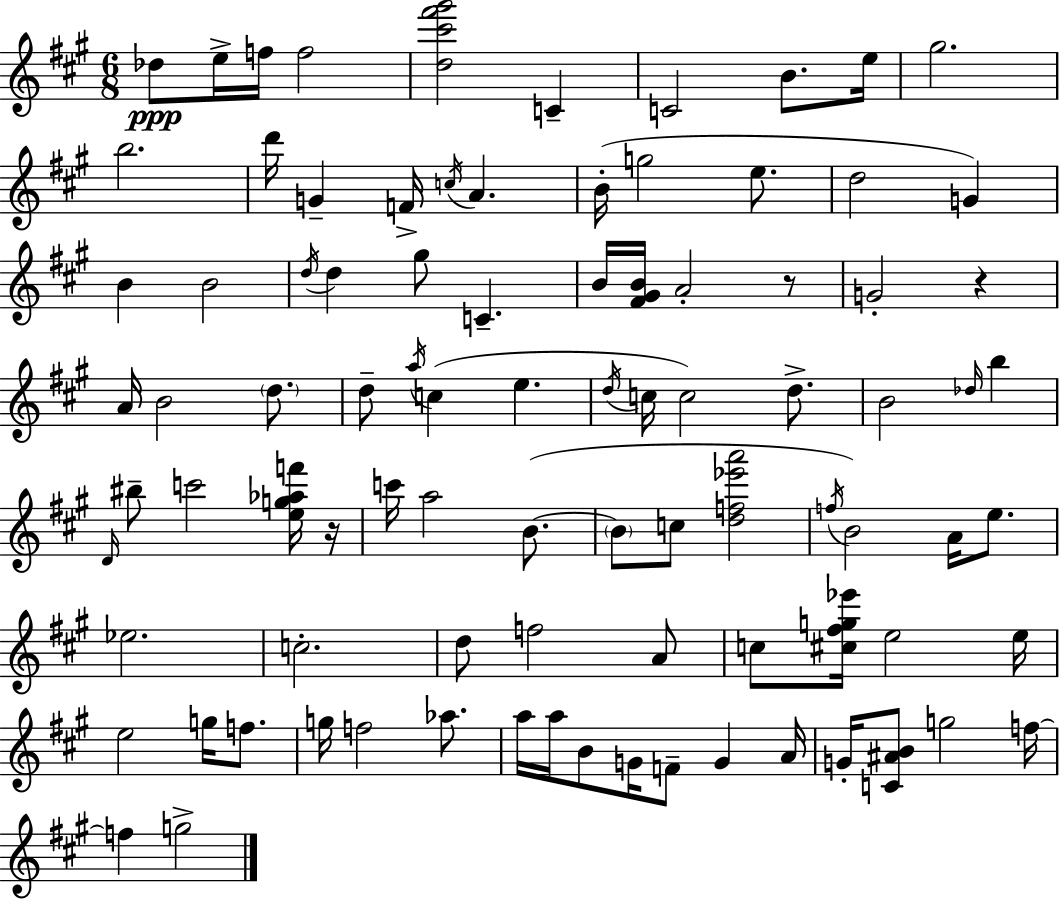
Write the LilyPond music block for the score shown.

{
  \clef treble
  \numericTimeSignature
  \time 6/8
  \key a \major
  des''8\ppp e''16-> f''16 f''2 | <d'' cis''' fis''' gis'''>2 c'4-- | c'2 b'8. e''16 | gis''2. | \break b''2. | d'''16 g'4-- f'16-> \acciaccatura { c''16 } a'4. | b'16-.( g''2 e''8. | d''2 g'4) | \break b'4 b'2 | \acciaccatura { d''16 } d''4 gis''8 c'4.-- | b'16 <fis' gis' b'>16 a'2-. r8 | g'2-. r4 | \break a'16 b'2 \parenthesize d''8. | d''8-- \acciaccatura { a''16 } c''4( e''4. | \acciaccatura { d''16 } c''16 c''2) d''8.-> | b'2 \grace { des''16 } b''4 | \break \grace { d'16 } bis''8-- c'''2 <e'' g'' aes'' f'''>16 r16 | c'''16 a''2 b'8.~( | \parenthesize b'8 c''8 <d'' f'' ees''' a'''>2 | \acciaccatura { f''16 }) b'2 a'16 e''8. | \break ees''2. | c''2.-. | d''8 f''2 a'8 | c''8 <cis'' fis'' g'' ees'''>16 e''2 e''16 | \break e''2 g''16 f''8. | g''16 f''2 aes''8. | a''16 a''16 b'8 g'16 f'8-- g'4 a'16 | g'16-. <c' ais' b'>8 g''2 f''16~ | \break f''4 g''2-> | \bar "|."
}